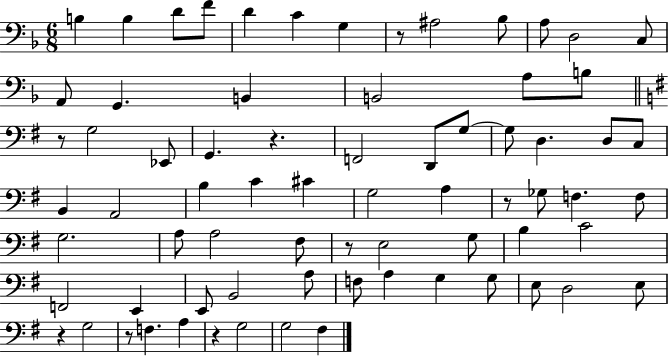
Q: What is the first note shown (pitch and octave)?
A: B3